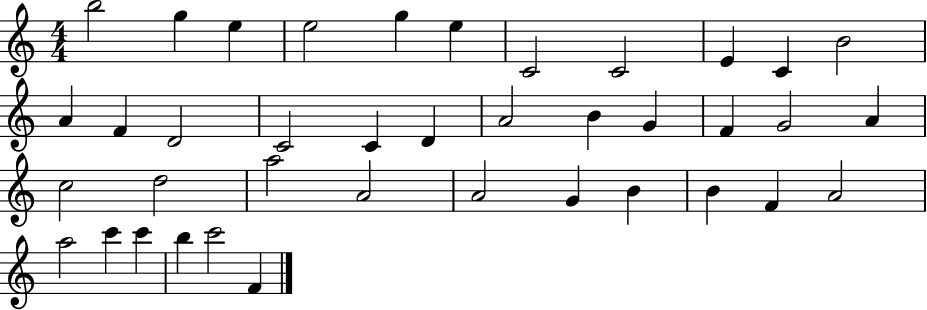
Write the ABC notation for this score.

X:1
T:
M:4/4
L:1/8
K:C
b4 g2 e2 | e4 g2 e2 | C4 C4 | E2 C2 B4 |
A2 F2 D4 | C4 C2 D2 | A4 B2 G2 | F2 G4 A2 |
c4 d4 | a4 A4 | A4 G2 B2 | B2 F2 A4 |
a4 c'2 c'2 | b2 c'4 F2 |]